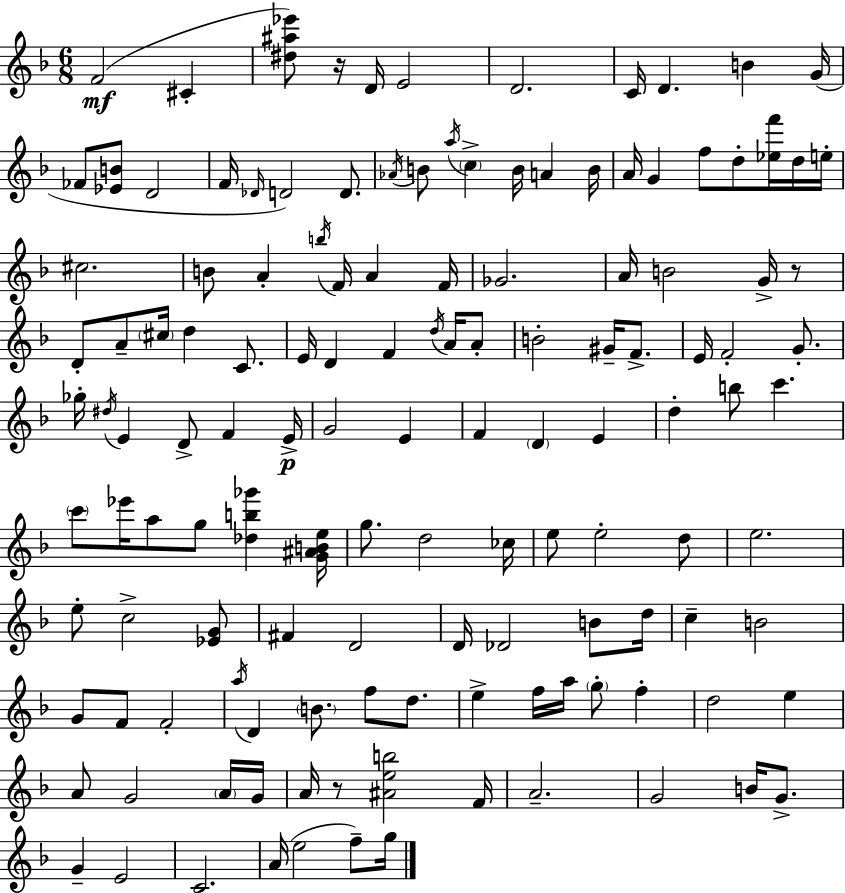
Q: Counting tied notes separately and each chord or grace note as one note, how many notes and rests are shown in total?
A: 133